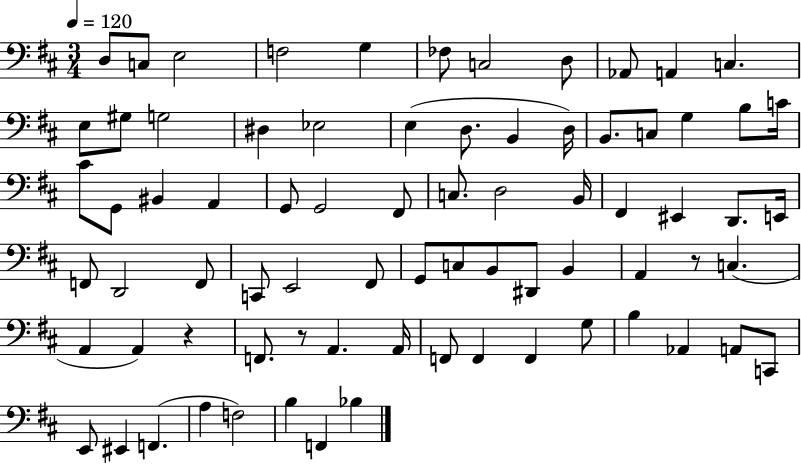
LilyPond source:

{
  \clef bass
  \numericTimeSignature
  \time 3/4
  \key d \major
  \tempo 4 = 120
  d8 c8 e2 | f2 g4 | fes8 c2 d8 | aes,8 a,4 c4. | \break e8 gis8 g2 | dis4 ees2 | e4( d8. b,4 d16) | b,8. c8 g4 b8 c'16 | \break cis'8 g,8 bis,4 a,4 | g,8 g,2 fis,8 | c8. d2 b,16 | fis,4 eis,4 d,8. e,16 | \break f,8 d,2 f,8 | c,8 e,2 fis,8 | g,8 c8 b,8 dis,8 b,4 | a,4 r8 c4.( | \break a,4 a,4) r4 | f,8. r8 a,4. a,16 | f,8 f,4 f,4 g8 | b4 aes,4 a,8 c,8 | \break e,8 eis,4 f,4.( | a4 f2) | b4 f,4 bes4 | \bar "|."
}